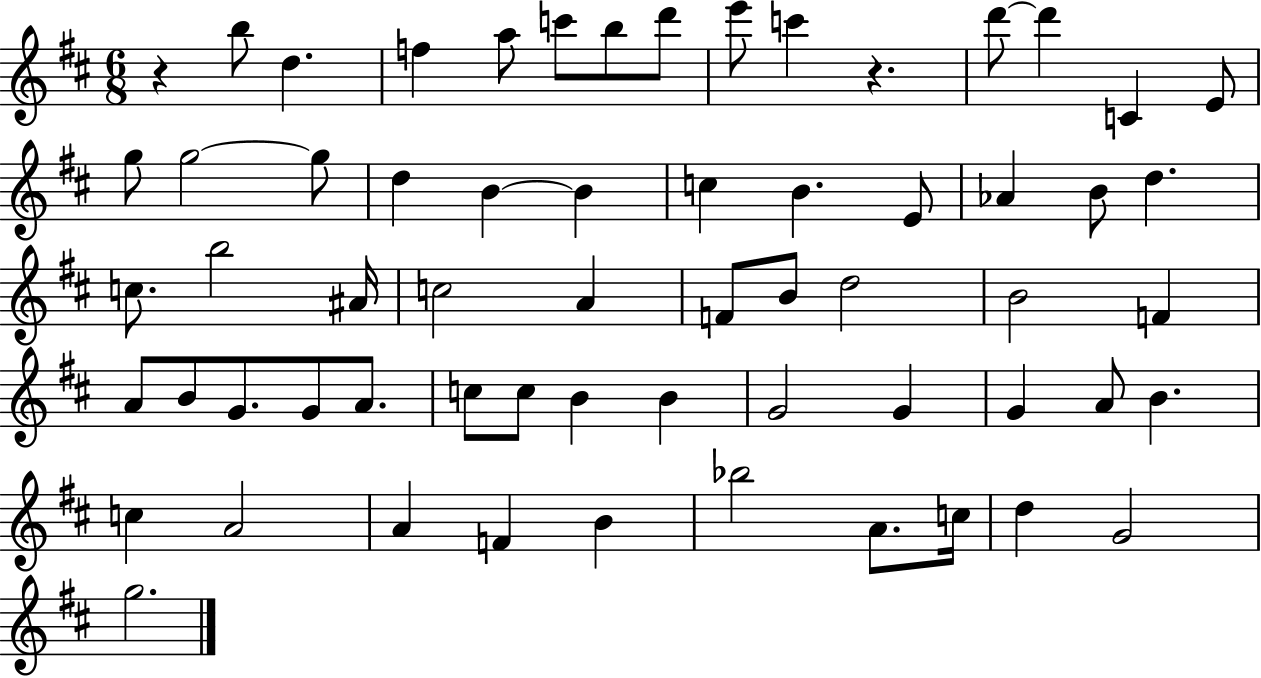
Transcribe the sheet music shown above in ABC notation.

X:1
T:
M:6/8
L:1/8
K:D
z2 b d3 | =f2 a =c' b d' | e' =c'2 z3 | d'- d'2 =C2 E |
g g4- g | d2 B2- B2 | =c2 B3 E | _A2 B d3 |
=c3/2 b4 ^A/2 | =c4 A2 | =F B d4 | B4 =F2 |
A B G3/2 G A3/2 | =c =c B2 B2 | G4 G2 | G2 A B3 |
=c2 A4 | A2 =F2 B2 | _b4 A3/2 =c/2 | d2 G4 |
g6 |]